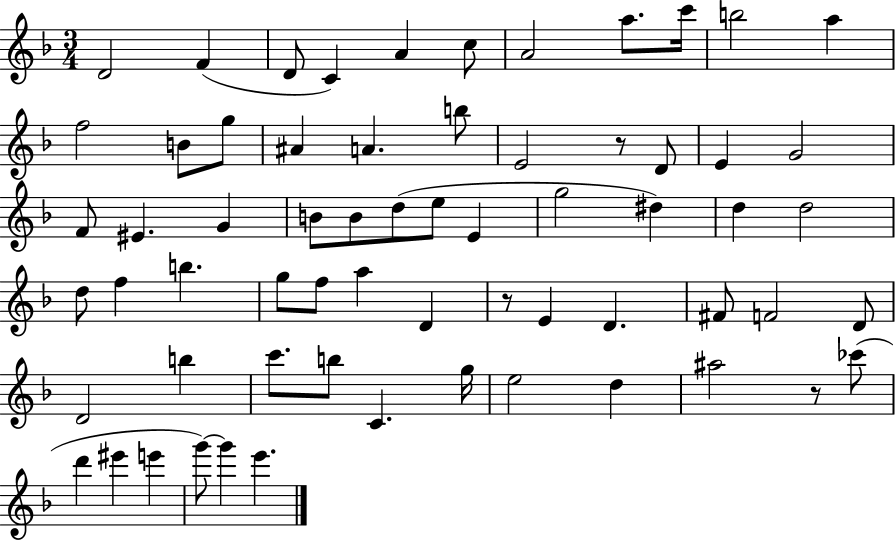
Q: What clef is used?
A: treble